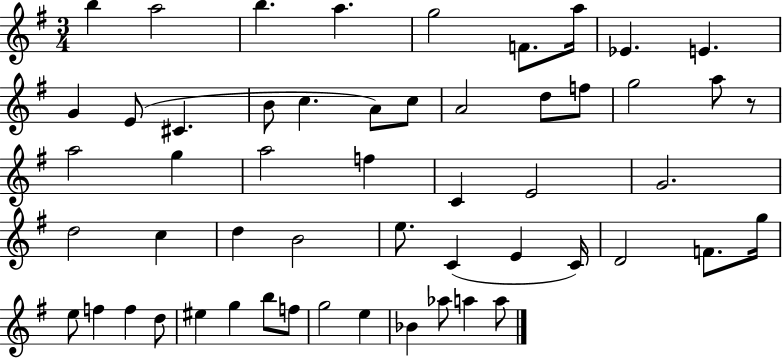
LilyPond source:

{
  \clef treble
  \numericTimeSignature
  \time 3/4
  \key g \major
  b''4 a''2 | b''4. a''4. | g''2 f'8. a''16 | ees'4. e'4. | \break g'4 e'8( cis'4. | b'8 c''4. a'8) c''8 | a'2 d''8 f''8 | g''2 a''8 r8 | \break a''2 g''4 | a''2 f''4 | c'4 e'2 | g'2. | \break d''2 c''4 | d''4 b'2 | e''8. c'4( e'4 c'16) | d'2 f'8. g''16 | \break e''8 f''4 f''4 d''8 | eis''4 g''4 b''8 f''8 | g''2 e''4 | bes'4 aes''8 a''4 a''8 | \break \bar "|."
}